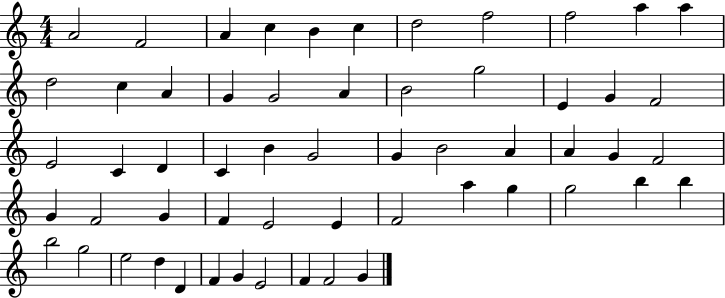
X:1
T:
M:4/4
L:1/8
K:C
A4 F4 | A2 c2 B2 c2 | d4 f4 | f4 a2 a2 |
d4 c2 A2 | G2 G4 A2 | B4 g4 | E2 G2 F4 |
E4 C2 D2 | C2 B2 G4 | G2 B4 A2 | A2 G2 F4 |
G2 F4 G2 | F2 E4 E2 | F4 a2 g2 | g4 b2 b2 |
b4 g4 | e4 d2 D2 | F2 G2 E4 | F2 F4 G2 |]